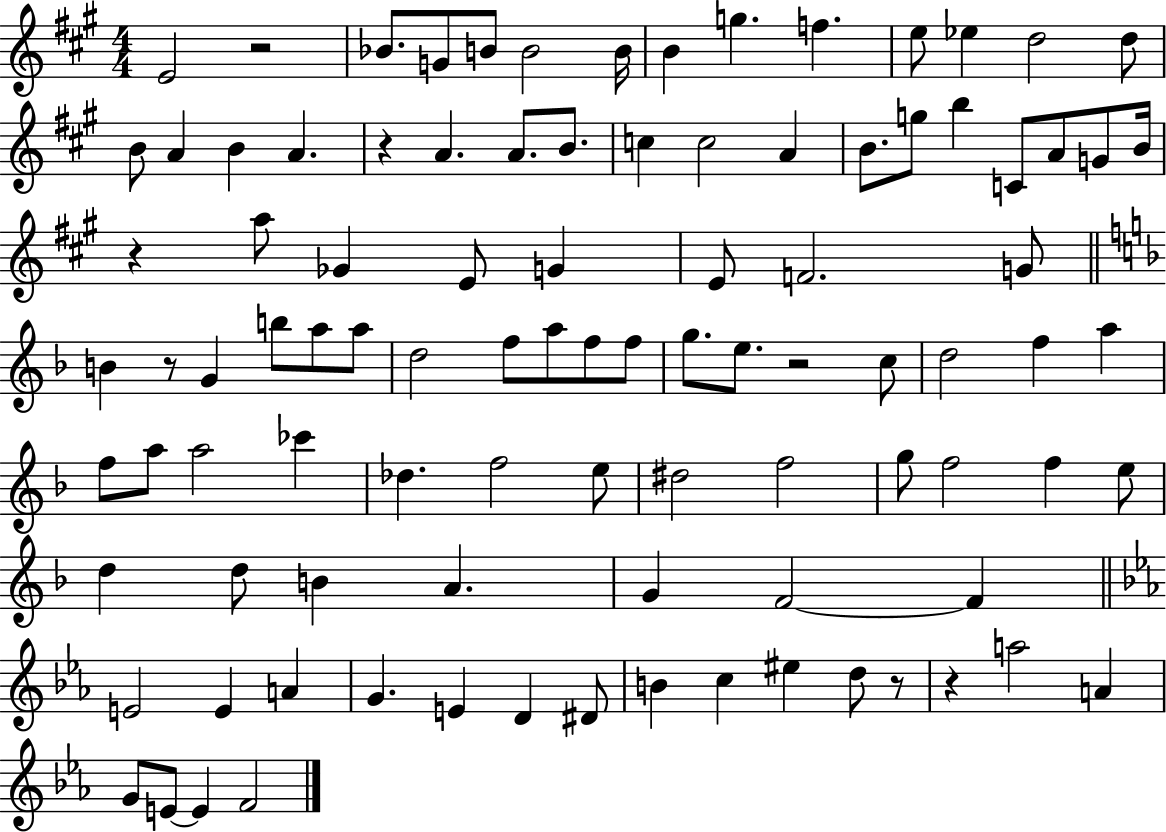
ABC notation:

X:1
T:
M:4/4
L:1/8
K:A
E4 z4 | _B3/2 =G =B =B4 =B/2 | B2 =g3 =f3 | e _e2 d4 d |
B A2 B2 A3 | z2 A3 A3/2 B3/2 | =c2 =c4 A2 | B3/2 =g b2 =C A =G B/2 |
z2 a _G2 E =G2 | E =F6 =G ||
K:F
=B2 z G2 =b a a | d4 f a f f | g3/2 e3/2 z4 c | d4 f2 a2 |
f a a4 _c'2 | _d3 f4 e | ^d4 f4 | g f4 f2 e |
d2 d =B2 A3 | G2 F4- F2 ||
K:Eb
=E4 =E2 =A2 | G3 =E2 D2 ^D | =B2 c2 ^e2 d z | z2 =a4 =A2 |
G =E- =E2 F4 |]